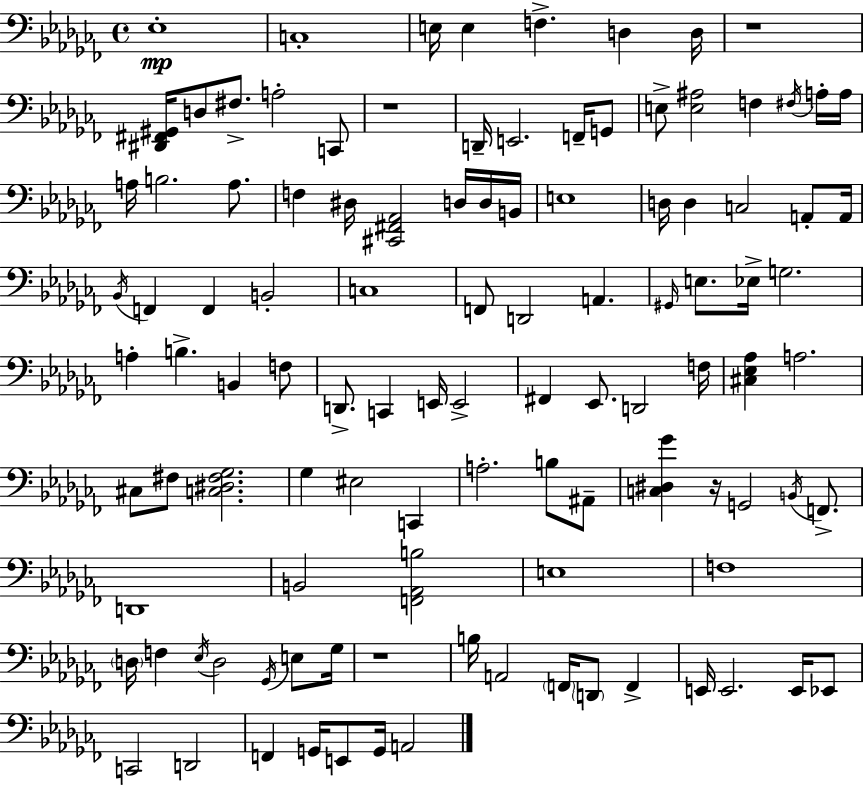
Eb3/w C3/w E3/s E3/q F3/q. D3/q D3/s R/w [D#2,F#2,G#2]/s D3/e F#3/e. A3/h C2/e R/w D2/s E2/h. F2/s G2/e E3/e [E3,A#3]/h F3/q {F#3/s} A3/s A3/s A3/s B3/h. A3/e. F3/q D#3/s [C#2,F#2,Ab2]/h D3/s D3/s B2/s E3/w D3/s D3/q C3/h A2/e A2/s {Bb2/s} F2/q F2/q B2/h C3/w F2/e D2/h A2/q. {G#2/s} E3/e. Eb3/s G3/h. A3/q B3/q. B2/q F3/e D2/e. C2/q E2/s E2/h F#2/q Eb2/e. D2/h F3/s [C#3,Eb3,Ab3]/q A3/h. C#3/e F#3/e [C3,D#3,F#3,Gb3]/h. Gb3/q E#3/h C2/q A3/h. B3/e A#2/e [C3,D#3,Gb4]/q R/s G2/h {B2/s} F2/e. D2/w B2/h [F2,Ab2,B3]/h E3/w F3/w D3/s F3/q {Eb3/s} D3/h {Gb2/s} E3/e Gb3/s R/w B3/s A2/h F2/s D2/e F2/q E2/s E2/h. E2/s Eb2/e C2/h D2/h F2/q G2/s E2/e G2/s A2/h